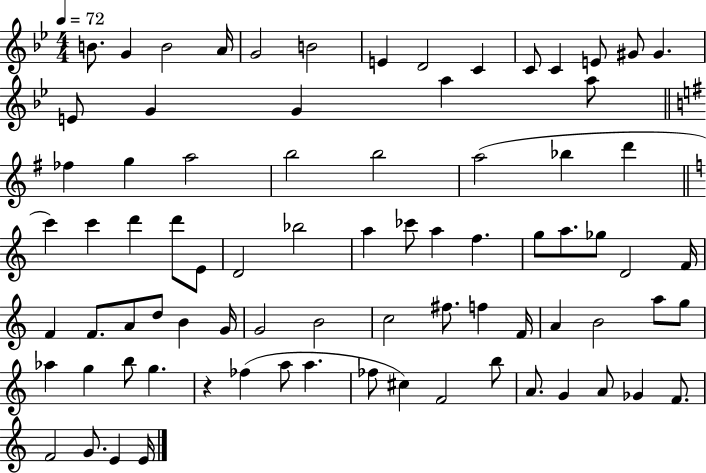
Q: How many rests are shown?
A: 1